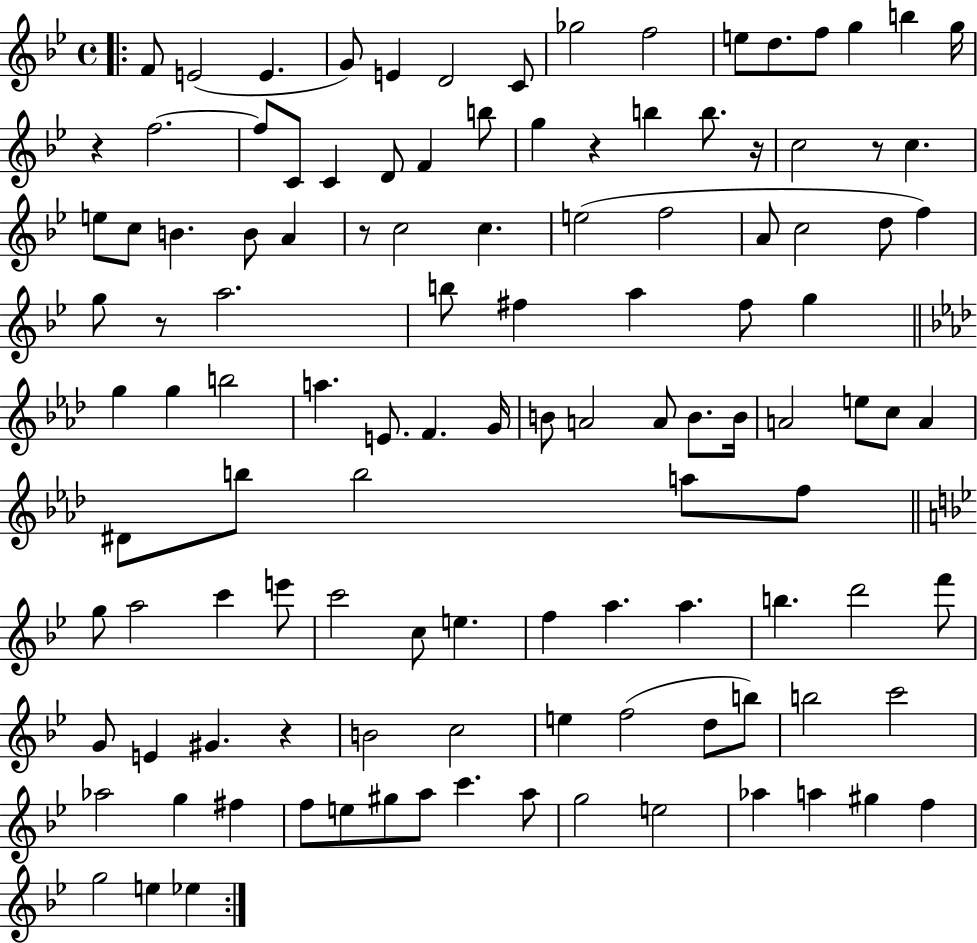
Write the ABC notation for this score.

X:1
T:
M:C
L:1/8
K:Bb
|: F (=E4 =E3 | G) =E2 D4 C | _g4 f4 | =e d3/2 f g2 =b2 g/2 |
z2 f6- | f C C2 D F2 =b | g2 z2 =b2 =b3/2 z/2 | c4 z c3 |
=e c =B3 =B A2 | z c4 c3 | (=e4 f4 | A c4 d f2) |
g z a6 | =b ^f2 a2 ^f g2 ||
K:Ab
g2 g2 =b4 | =a3 =E3/2 F3 G/2 | =B =A4 =A =B3/2 =B/2 | =A4 =e c =A2 |
^D =b =b4 =a f ||
K:Bb
g a4 c'2 =e' | c'4 c =e3 | f2 a3 a3 | =b3 d'4 f' |
G =E2 ^G3 z2 | =B4 c4 | =e2 (f4 d =b) | =b4 c'4 |
_a4 g2 ^f2 | f =e ^g a c'3 a | g4 =e4 | _a2 =a2 ^g2 f2 |
g4 =e2 _e2 :|